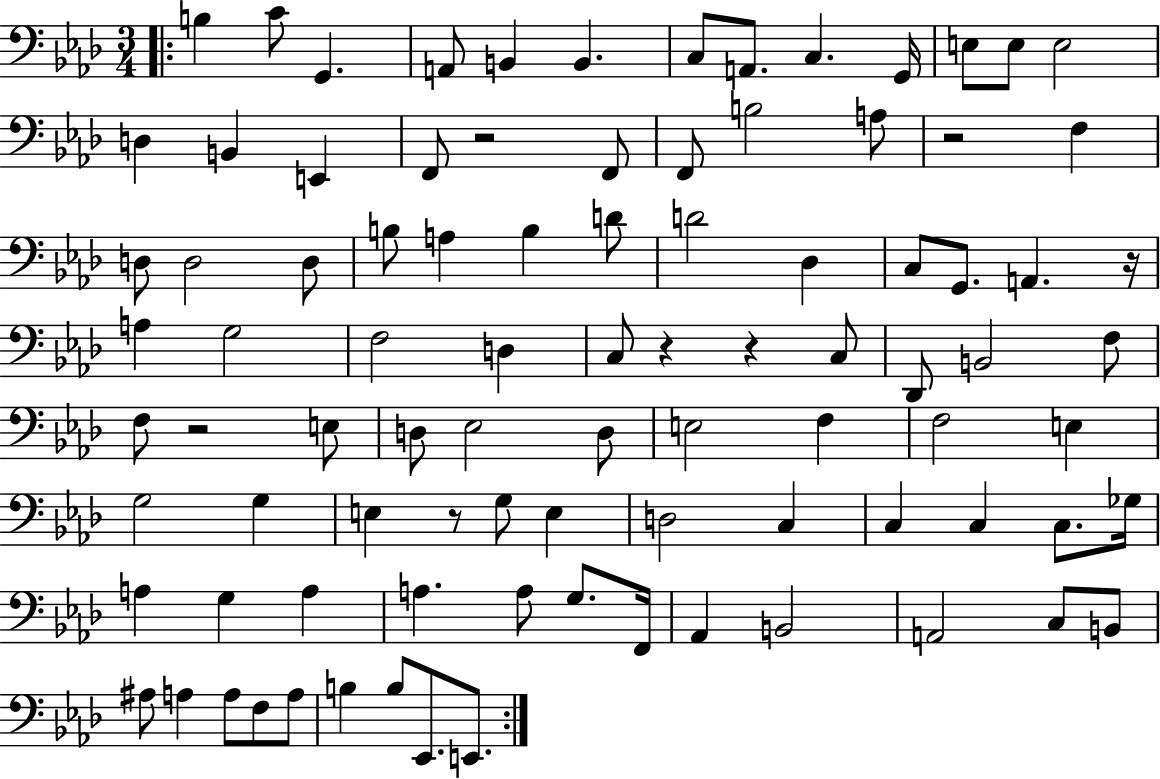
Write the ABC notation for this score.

X:1
T:
M:3/4
L:1/8
K:Ab clef=bass
|: =B,2 C G,,3 | =A,, =B,,2 =B,,3 | C, =A,,3/2 C,3 G,,/2 | =E, =E, =E,4 |
=D,2 =B,,2 =E,,2 | F,, z4 F,, | F,, =B,4 =A, | z4 F,2 |
=D, =D,4 =D, | =B, =A,2 =B,2 =D | =D4 _D,2 | C, G,,3/2 =A,,3 z/2 |
=A,2 G,4 | F,4 =D,2 | C, z2 z2 C, | D,, =B,,4 F, |
F, z4 =E, | =D, E,4 =D, | =E,4 F,2 | F,4 =E,2 |
G,4 G,2 | =E,2 z G, =E,2 | =D,4 C,2 | C,2 C,2 C,3/2 _G,/2 |
=A,2 G,2 =A,2 | =A,3 =A, G,3/2 F,,/2 | A,,2 =B,,4 | =A,,4 C, =B,, |
^A, =A,2 =A, F, =A, | =B,2 =B, E,,3/2 =E,,3/2 :|